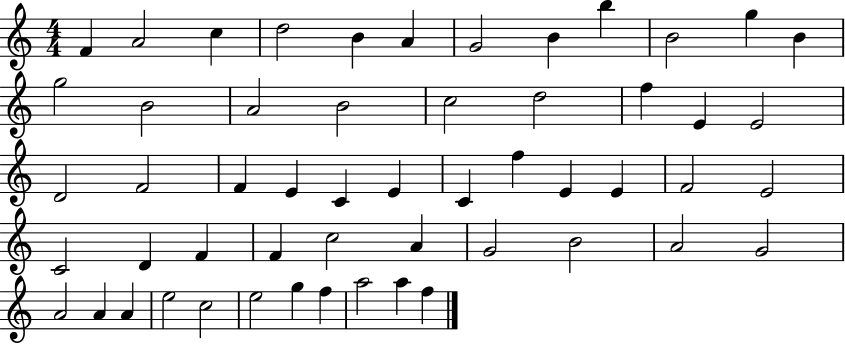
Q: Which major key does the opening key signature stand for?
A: C major